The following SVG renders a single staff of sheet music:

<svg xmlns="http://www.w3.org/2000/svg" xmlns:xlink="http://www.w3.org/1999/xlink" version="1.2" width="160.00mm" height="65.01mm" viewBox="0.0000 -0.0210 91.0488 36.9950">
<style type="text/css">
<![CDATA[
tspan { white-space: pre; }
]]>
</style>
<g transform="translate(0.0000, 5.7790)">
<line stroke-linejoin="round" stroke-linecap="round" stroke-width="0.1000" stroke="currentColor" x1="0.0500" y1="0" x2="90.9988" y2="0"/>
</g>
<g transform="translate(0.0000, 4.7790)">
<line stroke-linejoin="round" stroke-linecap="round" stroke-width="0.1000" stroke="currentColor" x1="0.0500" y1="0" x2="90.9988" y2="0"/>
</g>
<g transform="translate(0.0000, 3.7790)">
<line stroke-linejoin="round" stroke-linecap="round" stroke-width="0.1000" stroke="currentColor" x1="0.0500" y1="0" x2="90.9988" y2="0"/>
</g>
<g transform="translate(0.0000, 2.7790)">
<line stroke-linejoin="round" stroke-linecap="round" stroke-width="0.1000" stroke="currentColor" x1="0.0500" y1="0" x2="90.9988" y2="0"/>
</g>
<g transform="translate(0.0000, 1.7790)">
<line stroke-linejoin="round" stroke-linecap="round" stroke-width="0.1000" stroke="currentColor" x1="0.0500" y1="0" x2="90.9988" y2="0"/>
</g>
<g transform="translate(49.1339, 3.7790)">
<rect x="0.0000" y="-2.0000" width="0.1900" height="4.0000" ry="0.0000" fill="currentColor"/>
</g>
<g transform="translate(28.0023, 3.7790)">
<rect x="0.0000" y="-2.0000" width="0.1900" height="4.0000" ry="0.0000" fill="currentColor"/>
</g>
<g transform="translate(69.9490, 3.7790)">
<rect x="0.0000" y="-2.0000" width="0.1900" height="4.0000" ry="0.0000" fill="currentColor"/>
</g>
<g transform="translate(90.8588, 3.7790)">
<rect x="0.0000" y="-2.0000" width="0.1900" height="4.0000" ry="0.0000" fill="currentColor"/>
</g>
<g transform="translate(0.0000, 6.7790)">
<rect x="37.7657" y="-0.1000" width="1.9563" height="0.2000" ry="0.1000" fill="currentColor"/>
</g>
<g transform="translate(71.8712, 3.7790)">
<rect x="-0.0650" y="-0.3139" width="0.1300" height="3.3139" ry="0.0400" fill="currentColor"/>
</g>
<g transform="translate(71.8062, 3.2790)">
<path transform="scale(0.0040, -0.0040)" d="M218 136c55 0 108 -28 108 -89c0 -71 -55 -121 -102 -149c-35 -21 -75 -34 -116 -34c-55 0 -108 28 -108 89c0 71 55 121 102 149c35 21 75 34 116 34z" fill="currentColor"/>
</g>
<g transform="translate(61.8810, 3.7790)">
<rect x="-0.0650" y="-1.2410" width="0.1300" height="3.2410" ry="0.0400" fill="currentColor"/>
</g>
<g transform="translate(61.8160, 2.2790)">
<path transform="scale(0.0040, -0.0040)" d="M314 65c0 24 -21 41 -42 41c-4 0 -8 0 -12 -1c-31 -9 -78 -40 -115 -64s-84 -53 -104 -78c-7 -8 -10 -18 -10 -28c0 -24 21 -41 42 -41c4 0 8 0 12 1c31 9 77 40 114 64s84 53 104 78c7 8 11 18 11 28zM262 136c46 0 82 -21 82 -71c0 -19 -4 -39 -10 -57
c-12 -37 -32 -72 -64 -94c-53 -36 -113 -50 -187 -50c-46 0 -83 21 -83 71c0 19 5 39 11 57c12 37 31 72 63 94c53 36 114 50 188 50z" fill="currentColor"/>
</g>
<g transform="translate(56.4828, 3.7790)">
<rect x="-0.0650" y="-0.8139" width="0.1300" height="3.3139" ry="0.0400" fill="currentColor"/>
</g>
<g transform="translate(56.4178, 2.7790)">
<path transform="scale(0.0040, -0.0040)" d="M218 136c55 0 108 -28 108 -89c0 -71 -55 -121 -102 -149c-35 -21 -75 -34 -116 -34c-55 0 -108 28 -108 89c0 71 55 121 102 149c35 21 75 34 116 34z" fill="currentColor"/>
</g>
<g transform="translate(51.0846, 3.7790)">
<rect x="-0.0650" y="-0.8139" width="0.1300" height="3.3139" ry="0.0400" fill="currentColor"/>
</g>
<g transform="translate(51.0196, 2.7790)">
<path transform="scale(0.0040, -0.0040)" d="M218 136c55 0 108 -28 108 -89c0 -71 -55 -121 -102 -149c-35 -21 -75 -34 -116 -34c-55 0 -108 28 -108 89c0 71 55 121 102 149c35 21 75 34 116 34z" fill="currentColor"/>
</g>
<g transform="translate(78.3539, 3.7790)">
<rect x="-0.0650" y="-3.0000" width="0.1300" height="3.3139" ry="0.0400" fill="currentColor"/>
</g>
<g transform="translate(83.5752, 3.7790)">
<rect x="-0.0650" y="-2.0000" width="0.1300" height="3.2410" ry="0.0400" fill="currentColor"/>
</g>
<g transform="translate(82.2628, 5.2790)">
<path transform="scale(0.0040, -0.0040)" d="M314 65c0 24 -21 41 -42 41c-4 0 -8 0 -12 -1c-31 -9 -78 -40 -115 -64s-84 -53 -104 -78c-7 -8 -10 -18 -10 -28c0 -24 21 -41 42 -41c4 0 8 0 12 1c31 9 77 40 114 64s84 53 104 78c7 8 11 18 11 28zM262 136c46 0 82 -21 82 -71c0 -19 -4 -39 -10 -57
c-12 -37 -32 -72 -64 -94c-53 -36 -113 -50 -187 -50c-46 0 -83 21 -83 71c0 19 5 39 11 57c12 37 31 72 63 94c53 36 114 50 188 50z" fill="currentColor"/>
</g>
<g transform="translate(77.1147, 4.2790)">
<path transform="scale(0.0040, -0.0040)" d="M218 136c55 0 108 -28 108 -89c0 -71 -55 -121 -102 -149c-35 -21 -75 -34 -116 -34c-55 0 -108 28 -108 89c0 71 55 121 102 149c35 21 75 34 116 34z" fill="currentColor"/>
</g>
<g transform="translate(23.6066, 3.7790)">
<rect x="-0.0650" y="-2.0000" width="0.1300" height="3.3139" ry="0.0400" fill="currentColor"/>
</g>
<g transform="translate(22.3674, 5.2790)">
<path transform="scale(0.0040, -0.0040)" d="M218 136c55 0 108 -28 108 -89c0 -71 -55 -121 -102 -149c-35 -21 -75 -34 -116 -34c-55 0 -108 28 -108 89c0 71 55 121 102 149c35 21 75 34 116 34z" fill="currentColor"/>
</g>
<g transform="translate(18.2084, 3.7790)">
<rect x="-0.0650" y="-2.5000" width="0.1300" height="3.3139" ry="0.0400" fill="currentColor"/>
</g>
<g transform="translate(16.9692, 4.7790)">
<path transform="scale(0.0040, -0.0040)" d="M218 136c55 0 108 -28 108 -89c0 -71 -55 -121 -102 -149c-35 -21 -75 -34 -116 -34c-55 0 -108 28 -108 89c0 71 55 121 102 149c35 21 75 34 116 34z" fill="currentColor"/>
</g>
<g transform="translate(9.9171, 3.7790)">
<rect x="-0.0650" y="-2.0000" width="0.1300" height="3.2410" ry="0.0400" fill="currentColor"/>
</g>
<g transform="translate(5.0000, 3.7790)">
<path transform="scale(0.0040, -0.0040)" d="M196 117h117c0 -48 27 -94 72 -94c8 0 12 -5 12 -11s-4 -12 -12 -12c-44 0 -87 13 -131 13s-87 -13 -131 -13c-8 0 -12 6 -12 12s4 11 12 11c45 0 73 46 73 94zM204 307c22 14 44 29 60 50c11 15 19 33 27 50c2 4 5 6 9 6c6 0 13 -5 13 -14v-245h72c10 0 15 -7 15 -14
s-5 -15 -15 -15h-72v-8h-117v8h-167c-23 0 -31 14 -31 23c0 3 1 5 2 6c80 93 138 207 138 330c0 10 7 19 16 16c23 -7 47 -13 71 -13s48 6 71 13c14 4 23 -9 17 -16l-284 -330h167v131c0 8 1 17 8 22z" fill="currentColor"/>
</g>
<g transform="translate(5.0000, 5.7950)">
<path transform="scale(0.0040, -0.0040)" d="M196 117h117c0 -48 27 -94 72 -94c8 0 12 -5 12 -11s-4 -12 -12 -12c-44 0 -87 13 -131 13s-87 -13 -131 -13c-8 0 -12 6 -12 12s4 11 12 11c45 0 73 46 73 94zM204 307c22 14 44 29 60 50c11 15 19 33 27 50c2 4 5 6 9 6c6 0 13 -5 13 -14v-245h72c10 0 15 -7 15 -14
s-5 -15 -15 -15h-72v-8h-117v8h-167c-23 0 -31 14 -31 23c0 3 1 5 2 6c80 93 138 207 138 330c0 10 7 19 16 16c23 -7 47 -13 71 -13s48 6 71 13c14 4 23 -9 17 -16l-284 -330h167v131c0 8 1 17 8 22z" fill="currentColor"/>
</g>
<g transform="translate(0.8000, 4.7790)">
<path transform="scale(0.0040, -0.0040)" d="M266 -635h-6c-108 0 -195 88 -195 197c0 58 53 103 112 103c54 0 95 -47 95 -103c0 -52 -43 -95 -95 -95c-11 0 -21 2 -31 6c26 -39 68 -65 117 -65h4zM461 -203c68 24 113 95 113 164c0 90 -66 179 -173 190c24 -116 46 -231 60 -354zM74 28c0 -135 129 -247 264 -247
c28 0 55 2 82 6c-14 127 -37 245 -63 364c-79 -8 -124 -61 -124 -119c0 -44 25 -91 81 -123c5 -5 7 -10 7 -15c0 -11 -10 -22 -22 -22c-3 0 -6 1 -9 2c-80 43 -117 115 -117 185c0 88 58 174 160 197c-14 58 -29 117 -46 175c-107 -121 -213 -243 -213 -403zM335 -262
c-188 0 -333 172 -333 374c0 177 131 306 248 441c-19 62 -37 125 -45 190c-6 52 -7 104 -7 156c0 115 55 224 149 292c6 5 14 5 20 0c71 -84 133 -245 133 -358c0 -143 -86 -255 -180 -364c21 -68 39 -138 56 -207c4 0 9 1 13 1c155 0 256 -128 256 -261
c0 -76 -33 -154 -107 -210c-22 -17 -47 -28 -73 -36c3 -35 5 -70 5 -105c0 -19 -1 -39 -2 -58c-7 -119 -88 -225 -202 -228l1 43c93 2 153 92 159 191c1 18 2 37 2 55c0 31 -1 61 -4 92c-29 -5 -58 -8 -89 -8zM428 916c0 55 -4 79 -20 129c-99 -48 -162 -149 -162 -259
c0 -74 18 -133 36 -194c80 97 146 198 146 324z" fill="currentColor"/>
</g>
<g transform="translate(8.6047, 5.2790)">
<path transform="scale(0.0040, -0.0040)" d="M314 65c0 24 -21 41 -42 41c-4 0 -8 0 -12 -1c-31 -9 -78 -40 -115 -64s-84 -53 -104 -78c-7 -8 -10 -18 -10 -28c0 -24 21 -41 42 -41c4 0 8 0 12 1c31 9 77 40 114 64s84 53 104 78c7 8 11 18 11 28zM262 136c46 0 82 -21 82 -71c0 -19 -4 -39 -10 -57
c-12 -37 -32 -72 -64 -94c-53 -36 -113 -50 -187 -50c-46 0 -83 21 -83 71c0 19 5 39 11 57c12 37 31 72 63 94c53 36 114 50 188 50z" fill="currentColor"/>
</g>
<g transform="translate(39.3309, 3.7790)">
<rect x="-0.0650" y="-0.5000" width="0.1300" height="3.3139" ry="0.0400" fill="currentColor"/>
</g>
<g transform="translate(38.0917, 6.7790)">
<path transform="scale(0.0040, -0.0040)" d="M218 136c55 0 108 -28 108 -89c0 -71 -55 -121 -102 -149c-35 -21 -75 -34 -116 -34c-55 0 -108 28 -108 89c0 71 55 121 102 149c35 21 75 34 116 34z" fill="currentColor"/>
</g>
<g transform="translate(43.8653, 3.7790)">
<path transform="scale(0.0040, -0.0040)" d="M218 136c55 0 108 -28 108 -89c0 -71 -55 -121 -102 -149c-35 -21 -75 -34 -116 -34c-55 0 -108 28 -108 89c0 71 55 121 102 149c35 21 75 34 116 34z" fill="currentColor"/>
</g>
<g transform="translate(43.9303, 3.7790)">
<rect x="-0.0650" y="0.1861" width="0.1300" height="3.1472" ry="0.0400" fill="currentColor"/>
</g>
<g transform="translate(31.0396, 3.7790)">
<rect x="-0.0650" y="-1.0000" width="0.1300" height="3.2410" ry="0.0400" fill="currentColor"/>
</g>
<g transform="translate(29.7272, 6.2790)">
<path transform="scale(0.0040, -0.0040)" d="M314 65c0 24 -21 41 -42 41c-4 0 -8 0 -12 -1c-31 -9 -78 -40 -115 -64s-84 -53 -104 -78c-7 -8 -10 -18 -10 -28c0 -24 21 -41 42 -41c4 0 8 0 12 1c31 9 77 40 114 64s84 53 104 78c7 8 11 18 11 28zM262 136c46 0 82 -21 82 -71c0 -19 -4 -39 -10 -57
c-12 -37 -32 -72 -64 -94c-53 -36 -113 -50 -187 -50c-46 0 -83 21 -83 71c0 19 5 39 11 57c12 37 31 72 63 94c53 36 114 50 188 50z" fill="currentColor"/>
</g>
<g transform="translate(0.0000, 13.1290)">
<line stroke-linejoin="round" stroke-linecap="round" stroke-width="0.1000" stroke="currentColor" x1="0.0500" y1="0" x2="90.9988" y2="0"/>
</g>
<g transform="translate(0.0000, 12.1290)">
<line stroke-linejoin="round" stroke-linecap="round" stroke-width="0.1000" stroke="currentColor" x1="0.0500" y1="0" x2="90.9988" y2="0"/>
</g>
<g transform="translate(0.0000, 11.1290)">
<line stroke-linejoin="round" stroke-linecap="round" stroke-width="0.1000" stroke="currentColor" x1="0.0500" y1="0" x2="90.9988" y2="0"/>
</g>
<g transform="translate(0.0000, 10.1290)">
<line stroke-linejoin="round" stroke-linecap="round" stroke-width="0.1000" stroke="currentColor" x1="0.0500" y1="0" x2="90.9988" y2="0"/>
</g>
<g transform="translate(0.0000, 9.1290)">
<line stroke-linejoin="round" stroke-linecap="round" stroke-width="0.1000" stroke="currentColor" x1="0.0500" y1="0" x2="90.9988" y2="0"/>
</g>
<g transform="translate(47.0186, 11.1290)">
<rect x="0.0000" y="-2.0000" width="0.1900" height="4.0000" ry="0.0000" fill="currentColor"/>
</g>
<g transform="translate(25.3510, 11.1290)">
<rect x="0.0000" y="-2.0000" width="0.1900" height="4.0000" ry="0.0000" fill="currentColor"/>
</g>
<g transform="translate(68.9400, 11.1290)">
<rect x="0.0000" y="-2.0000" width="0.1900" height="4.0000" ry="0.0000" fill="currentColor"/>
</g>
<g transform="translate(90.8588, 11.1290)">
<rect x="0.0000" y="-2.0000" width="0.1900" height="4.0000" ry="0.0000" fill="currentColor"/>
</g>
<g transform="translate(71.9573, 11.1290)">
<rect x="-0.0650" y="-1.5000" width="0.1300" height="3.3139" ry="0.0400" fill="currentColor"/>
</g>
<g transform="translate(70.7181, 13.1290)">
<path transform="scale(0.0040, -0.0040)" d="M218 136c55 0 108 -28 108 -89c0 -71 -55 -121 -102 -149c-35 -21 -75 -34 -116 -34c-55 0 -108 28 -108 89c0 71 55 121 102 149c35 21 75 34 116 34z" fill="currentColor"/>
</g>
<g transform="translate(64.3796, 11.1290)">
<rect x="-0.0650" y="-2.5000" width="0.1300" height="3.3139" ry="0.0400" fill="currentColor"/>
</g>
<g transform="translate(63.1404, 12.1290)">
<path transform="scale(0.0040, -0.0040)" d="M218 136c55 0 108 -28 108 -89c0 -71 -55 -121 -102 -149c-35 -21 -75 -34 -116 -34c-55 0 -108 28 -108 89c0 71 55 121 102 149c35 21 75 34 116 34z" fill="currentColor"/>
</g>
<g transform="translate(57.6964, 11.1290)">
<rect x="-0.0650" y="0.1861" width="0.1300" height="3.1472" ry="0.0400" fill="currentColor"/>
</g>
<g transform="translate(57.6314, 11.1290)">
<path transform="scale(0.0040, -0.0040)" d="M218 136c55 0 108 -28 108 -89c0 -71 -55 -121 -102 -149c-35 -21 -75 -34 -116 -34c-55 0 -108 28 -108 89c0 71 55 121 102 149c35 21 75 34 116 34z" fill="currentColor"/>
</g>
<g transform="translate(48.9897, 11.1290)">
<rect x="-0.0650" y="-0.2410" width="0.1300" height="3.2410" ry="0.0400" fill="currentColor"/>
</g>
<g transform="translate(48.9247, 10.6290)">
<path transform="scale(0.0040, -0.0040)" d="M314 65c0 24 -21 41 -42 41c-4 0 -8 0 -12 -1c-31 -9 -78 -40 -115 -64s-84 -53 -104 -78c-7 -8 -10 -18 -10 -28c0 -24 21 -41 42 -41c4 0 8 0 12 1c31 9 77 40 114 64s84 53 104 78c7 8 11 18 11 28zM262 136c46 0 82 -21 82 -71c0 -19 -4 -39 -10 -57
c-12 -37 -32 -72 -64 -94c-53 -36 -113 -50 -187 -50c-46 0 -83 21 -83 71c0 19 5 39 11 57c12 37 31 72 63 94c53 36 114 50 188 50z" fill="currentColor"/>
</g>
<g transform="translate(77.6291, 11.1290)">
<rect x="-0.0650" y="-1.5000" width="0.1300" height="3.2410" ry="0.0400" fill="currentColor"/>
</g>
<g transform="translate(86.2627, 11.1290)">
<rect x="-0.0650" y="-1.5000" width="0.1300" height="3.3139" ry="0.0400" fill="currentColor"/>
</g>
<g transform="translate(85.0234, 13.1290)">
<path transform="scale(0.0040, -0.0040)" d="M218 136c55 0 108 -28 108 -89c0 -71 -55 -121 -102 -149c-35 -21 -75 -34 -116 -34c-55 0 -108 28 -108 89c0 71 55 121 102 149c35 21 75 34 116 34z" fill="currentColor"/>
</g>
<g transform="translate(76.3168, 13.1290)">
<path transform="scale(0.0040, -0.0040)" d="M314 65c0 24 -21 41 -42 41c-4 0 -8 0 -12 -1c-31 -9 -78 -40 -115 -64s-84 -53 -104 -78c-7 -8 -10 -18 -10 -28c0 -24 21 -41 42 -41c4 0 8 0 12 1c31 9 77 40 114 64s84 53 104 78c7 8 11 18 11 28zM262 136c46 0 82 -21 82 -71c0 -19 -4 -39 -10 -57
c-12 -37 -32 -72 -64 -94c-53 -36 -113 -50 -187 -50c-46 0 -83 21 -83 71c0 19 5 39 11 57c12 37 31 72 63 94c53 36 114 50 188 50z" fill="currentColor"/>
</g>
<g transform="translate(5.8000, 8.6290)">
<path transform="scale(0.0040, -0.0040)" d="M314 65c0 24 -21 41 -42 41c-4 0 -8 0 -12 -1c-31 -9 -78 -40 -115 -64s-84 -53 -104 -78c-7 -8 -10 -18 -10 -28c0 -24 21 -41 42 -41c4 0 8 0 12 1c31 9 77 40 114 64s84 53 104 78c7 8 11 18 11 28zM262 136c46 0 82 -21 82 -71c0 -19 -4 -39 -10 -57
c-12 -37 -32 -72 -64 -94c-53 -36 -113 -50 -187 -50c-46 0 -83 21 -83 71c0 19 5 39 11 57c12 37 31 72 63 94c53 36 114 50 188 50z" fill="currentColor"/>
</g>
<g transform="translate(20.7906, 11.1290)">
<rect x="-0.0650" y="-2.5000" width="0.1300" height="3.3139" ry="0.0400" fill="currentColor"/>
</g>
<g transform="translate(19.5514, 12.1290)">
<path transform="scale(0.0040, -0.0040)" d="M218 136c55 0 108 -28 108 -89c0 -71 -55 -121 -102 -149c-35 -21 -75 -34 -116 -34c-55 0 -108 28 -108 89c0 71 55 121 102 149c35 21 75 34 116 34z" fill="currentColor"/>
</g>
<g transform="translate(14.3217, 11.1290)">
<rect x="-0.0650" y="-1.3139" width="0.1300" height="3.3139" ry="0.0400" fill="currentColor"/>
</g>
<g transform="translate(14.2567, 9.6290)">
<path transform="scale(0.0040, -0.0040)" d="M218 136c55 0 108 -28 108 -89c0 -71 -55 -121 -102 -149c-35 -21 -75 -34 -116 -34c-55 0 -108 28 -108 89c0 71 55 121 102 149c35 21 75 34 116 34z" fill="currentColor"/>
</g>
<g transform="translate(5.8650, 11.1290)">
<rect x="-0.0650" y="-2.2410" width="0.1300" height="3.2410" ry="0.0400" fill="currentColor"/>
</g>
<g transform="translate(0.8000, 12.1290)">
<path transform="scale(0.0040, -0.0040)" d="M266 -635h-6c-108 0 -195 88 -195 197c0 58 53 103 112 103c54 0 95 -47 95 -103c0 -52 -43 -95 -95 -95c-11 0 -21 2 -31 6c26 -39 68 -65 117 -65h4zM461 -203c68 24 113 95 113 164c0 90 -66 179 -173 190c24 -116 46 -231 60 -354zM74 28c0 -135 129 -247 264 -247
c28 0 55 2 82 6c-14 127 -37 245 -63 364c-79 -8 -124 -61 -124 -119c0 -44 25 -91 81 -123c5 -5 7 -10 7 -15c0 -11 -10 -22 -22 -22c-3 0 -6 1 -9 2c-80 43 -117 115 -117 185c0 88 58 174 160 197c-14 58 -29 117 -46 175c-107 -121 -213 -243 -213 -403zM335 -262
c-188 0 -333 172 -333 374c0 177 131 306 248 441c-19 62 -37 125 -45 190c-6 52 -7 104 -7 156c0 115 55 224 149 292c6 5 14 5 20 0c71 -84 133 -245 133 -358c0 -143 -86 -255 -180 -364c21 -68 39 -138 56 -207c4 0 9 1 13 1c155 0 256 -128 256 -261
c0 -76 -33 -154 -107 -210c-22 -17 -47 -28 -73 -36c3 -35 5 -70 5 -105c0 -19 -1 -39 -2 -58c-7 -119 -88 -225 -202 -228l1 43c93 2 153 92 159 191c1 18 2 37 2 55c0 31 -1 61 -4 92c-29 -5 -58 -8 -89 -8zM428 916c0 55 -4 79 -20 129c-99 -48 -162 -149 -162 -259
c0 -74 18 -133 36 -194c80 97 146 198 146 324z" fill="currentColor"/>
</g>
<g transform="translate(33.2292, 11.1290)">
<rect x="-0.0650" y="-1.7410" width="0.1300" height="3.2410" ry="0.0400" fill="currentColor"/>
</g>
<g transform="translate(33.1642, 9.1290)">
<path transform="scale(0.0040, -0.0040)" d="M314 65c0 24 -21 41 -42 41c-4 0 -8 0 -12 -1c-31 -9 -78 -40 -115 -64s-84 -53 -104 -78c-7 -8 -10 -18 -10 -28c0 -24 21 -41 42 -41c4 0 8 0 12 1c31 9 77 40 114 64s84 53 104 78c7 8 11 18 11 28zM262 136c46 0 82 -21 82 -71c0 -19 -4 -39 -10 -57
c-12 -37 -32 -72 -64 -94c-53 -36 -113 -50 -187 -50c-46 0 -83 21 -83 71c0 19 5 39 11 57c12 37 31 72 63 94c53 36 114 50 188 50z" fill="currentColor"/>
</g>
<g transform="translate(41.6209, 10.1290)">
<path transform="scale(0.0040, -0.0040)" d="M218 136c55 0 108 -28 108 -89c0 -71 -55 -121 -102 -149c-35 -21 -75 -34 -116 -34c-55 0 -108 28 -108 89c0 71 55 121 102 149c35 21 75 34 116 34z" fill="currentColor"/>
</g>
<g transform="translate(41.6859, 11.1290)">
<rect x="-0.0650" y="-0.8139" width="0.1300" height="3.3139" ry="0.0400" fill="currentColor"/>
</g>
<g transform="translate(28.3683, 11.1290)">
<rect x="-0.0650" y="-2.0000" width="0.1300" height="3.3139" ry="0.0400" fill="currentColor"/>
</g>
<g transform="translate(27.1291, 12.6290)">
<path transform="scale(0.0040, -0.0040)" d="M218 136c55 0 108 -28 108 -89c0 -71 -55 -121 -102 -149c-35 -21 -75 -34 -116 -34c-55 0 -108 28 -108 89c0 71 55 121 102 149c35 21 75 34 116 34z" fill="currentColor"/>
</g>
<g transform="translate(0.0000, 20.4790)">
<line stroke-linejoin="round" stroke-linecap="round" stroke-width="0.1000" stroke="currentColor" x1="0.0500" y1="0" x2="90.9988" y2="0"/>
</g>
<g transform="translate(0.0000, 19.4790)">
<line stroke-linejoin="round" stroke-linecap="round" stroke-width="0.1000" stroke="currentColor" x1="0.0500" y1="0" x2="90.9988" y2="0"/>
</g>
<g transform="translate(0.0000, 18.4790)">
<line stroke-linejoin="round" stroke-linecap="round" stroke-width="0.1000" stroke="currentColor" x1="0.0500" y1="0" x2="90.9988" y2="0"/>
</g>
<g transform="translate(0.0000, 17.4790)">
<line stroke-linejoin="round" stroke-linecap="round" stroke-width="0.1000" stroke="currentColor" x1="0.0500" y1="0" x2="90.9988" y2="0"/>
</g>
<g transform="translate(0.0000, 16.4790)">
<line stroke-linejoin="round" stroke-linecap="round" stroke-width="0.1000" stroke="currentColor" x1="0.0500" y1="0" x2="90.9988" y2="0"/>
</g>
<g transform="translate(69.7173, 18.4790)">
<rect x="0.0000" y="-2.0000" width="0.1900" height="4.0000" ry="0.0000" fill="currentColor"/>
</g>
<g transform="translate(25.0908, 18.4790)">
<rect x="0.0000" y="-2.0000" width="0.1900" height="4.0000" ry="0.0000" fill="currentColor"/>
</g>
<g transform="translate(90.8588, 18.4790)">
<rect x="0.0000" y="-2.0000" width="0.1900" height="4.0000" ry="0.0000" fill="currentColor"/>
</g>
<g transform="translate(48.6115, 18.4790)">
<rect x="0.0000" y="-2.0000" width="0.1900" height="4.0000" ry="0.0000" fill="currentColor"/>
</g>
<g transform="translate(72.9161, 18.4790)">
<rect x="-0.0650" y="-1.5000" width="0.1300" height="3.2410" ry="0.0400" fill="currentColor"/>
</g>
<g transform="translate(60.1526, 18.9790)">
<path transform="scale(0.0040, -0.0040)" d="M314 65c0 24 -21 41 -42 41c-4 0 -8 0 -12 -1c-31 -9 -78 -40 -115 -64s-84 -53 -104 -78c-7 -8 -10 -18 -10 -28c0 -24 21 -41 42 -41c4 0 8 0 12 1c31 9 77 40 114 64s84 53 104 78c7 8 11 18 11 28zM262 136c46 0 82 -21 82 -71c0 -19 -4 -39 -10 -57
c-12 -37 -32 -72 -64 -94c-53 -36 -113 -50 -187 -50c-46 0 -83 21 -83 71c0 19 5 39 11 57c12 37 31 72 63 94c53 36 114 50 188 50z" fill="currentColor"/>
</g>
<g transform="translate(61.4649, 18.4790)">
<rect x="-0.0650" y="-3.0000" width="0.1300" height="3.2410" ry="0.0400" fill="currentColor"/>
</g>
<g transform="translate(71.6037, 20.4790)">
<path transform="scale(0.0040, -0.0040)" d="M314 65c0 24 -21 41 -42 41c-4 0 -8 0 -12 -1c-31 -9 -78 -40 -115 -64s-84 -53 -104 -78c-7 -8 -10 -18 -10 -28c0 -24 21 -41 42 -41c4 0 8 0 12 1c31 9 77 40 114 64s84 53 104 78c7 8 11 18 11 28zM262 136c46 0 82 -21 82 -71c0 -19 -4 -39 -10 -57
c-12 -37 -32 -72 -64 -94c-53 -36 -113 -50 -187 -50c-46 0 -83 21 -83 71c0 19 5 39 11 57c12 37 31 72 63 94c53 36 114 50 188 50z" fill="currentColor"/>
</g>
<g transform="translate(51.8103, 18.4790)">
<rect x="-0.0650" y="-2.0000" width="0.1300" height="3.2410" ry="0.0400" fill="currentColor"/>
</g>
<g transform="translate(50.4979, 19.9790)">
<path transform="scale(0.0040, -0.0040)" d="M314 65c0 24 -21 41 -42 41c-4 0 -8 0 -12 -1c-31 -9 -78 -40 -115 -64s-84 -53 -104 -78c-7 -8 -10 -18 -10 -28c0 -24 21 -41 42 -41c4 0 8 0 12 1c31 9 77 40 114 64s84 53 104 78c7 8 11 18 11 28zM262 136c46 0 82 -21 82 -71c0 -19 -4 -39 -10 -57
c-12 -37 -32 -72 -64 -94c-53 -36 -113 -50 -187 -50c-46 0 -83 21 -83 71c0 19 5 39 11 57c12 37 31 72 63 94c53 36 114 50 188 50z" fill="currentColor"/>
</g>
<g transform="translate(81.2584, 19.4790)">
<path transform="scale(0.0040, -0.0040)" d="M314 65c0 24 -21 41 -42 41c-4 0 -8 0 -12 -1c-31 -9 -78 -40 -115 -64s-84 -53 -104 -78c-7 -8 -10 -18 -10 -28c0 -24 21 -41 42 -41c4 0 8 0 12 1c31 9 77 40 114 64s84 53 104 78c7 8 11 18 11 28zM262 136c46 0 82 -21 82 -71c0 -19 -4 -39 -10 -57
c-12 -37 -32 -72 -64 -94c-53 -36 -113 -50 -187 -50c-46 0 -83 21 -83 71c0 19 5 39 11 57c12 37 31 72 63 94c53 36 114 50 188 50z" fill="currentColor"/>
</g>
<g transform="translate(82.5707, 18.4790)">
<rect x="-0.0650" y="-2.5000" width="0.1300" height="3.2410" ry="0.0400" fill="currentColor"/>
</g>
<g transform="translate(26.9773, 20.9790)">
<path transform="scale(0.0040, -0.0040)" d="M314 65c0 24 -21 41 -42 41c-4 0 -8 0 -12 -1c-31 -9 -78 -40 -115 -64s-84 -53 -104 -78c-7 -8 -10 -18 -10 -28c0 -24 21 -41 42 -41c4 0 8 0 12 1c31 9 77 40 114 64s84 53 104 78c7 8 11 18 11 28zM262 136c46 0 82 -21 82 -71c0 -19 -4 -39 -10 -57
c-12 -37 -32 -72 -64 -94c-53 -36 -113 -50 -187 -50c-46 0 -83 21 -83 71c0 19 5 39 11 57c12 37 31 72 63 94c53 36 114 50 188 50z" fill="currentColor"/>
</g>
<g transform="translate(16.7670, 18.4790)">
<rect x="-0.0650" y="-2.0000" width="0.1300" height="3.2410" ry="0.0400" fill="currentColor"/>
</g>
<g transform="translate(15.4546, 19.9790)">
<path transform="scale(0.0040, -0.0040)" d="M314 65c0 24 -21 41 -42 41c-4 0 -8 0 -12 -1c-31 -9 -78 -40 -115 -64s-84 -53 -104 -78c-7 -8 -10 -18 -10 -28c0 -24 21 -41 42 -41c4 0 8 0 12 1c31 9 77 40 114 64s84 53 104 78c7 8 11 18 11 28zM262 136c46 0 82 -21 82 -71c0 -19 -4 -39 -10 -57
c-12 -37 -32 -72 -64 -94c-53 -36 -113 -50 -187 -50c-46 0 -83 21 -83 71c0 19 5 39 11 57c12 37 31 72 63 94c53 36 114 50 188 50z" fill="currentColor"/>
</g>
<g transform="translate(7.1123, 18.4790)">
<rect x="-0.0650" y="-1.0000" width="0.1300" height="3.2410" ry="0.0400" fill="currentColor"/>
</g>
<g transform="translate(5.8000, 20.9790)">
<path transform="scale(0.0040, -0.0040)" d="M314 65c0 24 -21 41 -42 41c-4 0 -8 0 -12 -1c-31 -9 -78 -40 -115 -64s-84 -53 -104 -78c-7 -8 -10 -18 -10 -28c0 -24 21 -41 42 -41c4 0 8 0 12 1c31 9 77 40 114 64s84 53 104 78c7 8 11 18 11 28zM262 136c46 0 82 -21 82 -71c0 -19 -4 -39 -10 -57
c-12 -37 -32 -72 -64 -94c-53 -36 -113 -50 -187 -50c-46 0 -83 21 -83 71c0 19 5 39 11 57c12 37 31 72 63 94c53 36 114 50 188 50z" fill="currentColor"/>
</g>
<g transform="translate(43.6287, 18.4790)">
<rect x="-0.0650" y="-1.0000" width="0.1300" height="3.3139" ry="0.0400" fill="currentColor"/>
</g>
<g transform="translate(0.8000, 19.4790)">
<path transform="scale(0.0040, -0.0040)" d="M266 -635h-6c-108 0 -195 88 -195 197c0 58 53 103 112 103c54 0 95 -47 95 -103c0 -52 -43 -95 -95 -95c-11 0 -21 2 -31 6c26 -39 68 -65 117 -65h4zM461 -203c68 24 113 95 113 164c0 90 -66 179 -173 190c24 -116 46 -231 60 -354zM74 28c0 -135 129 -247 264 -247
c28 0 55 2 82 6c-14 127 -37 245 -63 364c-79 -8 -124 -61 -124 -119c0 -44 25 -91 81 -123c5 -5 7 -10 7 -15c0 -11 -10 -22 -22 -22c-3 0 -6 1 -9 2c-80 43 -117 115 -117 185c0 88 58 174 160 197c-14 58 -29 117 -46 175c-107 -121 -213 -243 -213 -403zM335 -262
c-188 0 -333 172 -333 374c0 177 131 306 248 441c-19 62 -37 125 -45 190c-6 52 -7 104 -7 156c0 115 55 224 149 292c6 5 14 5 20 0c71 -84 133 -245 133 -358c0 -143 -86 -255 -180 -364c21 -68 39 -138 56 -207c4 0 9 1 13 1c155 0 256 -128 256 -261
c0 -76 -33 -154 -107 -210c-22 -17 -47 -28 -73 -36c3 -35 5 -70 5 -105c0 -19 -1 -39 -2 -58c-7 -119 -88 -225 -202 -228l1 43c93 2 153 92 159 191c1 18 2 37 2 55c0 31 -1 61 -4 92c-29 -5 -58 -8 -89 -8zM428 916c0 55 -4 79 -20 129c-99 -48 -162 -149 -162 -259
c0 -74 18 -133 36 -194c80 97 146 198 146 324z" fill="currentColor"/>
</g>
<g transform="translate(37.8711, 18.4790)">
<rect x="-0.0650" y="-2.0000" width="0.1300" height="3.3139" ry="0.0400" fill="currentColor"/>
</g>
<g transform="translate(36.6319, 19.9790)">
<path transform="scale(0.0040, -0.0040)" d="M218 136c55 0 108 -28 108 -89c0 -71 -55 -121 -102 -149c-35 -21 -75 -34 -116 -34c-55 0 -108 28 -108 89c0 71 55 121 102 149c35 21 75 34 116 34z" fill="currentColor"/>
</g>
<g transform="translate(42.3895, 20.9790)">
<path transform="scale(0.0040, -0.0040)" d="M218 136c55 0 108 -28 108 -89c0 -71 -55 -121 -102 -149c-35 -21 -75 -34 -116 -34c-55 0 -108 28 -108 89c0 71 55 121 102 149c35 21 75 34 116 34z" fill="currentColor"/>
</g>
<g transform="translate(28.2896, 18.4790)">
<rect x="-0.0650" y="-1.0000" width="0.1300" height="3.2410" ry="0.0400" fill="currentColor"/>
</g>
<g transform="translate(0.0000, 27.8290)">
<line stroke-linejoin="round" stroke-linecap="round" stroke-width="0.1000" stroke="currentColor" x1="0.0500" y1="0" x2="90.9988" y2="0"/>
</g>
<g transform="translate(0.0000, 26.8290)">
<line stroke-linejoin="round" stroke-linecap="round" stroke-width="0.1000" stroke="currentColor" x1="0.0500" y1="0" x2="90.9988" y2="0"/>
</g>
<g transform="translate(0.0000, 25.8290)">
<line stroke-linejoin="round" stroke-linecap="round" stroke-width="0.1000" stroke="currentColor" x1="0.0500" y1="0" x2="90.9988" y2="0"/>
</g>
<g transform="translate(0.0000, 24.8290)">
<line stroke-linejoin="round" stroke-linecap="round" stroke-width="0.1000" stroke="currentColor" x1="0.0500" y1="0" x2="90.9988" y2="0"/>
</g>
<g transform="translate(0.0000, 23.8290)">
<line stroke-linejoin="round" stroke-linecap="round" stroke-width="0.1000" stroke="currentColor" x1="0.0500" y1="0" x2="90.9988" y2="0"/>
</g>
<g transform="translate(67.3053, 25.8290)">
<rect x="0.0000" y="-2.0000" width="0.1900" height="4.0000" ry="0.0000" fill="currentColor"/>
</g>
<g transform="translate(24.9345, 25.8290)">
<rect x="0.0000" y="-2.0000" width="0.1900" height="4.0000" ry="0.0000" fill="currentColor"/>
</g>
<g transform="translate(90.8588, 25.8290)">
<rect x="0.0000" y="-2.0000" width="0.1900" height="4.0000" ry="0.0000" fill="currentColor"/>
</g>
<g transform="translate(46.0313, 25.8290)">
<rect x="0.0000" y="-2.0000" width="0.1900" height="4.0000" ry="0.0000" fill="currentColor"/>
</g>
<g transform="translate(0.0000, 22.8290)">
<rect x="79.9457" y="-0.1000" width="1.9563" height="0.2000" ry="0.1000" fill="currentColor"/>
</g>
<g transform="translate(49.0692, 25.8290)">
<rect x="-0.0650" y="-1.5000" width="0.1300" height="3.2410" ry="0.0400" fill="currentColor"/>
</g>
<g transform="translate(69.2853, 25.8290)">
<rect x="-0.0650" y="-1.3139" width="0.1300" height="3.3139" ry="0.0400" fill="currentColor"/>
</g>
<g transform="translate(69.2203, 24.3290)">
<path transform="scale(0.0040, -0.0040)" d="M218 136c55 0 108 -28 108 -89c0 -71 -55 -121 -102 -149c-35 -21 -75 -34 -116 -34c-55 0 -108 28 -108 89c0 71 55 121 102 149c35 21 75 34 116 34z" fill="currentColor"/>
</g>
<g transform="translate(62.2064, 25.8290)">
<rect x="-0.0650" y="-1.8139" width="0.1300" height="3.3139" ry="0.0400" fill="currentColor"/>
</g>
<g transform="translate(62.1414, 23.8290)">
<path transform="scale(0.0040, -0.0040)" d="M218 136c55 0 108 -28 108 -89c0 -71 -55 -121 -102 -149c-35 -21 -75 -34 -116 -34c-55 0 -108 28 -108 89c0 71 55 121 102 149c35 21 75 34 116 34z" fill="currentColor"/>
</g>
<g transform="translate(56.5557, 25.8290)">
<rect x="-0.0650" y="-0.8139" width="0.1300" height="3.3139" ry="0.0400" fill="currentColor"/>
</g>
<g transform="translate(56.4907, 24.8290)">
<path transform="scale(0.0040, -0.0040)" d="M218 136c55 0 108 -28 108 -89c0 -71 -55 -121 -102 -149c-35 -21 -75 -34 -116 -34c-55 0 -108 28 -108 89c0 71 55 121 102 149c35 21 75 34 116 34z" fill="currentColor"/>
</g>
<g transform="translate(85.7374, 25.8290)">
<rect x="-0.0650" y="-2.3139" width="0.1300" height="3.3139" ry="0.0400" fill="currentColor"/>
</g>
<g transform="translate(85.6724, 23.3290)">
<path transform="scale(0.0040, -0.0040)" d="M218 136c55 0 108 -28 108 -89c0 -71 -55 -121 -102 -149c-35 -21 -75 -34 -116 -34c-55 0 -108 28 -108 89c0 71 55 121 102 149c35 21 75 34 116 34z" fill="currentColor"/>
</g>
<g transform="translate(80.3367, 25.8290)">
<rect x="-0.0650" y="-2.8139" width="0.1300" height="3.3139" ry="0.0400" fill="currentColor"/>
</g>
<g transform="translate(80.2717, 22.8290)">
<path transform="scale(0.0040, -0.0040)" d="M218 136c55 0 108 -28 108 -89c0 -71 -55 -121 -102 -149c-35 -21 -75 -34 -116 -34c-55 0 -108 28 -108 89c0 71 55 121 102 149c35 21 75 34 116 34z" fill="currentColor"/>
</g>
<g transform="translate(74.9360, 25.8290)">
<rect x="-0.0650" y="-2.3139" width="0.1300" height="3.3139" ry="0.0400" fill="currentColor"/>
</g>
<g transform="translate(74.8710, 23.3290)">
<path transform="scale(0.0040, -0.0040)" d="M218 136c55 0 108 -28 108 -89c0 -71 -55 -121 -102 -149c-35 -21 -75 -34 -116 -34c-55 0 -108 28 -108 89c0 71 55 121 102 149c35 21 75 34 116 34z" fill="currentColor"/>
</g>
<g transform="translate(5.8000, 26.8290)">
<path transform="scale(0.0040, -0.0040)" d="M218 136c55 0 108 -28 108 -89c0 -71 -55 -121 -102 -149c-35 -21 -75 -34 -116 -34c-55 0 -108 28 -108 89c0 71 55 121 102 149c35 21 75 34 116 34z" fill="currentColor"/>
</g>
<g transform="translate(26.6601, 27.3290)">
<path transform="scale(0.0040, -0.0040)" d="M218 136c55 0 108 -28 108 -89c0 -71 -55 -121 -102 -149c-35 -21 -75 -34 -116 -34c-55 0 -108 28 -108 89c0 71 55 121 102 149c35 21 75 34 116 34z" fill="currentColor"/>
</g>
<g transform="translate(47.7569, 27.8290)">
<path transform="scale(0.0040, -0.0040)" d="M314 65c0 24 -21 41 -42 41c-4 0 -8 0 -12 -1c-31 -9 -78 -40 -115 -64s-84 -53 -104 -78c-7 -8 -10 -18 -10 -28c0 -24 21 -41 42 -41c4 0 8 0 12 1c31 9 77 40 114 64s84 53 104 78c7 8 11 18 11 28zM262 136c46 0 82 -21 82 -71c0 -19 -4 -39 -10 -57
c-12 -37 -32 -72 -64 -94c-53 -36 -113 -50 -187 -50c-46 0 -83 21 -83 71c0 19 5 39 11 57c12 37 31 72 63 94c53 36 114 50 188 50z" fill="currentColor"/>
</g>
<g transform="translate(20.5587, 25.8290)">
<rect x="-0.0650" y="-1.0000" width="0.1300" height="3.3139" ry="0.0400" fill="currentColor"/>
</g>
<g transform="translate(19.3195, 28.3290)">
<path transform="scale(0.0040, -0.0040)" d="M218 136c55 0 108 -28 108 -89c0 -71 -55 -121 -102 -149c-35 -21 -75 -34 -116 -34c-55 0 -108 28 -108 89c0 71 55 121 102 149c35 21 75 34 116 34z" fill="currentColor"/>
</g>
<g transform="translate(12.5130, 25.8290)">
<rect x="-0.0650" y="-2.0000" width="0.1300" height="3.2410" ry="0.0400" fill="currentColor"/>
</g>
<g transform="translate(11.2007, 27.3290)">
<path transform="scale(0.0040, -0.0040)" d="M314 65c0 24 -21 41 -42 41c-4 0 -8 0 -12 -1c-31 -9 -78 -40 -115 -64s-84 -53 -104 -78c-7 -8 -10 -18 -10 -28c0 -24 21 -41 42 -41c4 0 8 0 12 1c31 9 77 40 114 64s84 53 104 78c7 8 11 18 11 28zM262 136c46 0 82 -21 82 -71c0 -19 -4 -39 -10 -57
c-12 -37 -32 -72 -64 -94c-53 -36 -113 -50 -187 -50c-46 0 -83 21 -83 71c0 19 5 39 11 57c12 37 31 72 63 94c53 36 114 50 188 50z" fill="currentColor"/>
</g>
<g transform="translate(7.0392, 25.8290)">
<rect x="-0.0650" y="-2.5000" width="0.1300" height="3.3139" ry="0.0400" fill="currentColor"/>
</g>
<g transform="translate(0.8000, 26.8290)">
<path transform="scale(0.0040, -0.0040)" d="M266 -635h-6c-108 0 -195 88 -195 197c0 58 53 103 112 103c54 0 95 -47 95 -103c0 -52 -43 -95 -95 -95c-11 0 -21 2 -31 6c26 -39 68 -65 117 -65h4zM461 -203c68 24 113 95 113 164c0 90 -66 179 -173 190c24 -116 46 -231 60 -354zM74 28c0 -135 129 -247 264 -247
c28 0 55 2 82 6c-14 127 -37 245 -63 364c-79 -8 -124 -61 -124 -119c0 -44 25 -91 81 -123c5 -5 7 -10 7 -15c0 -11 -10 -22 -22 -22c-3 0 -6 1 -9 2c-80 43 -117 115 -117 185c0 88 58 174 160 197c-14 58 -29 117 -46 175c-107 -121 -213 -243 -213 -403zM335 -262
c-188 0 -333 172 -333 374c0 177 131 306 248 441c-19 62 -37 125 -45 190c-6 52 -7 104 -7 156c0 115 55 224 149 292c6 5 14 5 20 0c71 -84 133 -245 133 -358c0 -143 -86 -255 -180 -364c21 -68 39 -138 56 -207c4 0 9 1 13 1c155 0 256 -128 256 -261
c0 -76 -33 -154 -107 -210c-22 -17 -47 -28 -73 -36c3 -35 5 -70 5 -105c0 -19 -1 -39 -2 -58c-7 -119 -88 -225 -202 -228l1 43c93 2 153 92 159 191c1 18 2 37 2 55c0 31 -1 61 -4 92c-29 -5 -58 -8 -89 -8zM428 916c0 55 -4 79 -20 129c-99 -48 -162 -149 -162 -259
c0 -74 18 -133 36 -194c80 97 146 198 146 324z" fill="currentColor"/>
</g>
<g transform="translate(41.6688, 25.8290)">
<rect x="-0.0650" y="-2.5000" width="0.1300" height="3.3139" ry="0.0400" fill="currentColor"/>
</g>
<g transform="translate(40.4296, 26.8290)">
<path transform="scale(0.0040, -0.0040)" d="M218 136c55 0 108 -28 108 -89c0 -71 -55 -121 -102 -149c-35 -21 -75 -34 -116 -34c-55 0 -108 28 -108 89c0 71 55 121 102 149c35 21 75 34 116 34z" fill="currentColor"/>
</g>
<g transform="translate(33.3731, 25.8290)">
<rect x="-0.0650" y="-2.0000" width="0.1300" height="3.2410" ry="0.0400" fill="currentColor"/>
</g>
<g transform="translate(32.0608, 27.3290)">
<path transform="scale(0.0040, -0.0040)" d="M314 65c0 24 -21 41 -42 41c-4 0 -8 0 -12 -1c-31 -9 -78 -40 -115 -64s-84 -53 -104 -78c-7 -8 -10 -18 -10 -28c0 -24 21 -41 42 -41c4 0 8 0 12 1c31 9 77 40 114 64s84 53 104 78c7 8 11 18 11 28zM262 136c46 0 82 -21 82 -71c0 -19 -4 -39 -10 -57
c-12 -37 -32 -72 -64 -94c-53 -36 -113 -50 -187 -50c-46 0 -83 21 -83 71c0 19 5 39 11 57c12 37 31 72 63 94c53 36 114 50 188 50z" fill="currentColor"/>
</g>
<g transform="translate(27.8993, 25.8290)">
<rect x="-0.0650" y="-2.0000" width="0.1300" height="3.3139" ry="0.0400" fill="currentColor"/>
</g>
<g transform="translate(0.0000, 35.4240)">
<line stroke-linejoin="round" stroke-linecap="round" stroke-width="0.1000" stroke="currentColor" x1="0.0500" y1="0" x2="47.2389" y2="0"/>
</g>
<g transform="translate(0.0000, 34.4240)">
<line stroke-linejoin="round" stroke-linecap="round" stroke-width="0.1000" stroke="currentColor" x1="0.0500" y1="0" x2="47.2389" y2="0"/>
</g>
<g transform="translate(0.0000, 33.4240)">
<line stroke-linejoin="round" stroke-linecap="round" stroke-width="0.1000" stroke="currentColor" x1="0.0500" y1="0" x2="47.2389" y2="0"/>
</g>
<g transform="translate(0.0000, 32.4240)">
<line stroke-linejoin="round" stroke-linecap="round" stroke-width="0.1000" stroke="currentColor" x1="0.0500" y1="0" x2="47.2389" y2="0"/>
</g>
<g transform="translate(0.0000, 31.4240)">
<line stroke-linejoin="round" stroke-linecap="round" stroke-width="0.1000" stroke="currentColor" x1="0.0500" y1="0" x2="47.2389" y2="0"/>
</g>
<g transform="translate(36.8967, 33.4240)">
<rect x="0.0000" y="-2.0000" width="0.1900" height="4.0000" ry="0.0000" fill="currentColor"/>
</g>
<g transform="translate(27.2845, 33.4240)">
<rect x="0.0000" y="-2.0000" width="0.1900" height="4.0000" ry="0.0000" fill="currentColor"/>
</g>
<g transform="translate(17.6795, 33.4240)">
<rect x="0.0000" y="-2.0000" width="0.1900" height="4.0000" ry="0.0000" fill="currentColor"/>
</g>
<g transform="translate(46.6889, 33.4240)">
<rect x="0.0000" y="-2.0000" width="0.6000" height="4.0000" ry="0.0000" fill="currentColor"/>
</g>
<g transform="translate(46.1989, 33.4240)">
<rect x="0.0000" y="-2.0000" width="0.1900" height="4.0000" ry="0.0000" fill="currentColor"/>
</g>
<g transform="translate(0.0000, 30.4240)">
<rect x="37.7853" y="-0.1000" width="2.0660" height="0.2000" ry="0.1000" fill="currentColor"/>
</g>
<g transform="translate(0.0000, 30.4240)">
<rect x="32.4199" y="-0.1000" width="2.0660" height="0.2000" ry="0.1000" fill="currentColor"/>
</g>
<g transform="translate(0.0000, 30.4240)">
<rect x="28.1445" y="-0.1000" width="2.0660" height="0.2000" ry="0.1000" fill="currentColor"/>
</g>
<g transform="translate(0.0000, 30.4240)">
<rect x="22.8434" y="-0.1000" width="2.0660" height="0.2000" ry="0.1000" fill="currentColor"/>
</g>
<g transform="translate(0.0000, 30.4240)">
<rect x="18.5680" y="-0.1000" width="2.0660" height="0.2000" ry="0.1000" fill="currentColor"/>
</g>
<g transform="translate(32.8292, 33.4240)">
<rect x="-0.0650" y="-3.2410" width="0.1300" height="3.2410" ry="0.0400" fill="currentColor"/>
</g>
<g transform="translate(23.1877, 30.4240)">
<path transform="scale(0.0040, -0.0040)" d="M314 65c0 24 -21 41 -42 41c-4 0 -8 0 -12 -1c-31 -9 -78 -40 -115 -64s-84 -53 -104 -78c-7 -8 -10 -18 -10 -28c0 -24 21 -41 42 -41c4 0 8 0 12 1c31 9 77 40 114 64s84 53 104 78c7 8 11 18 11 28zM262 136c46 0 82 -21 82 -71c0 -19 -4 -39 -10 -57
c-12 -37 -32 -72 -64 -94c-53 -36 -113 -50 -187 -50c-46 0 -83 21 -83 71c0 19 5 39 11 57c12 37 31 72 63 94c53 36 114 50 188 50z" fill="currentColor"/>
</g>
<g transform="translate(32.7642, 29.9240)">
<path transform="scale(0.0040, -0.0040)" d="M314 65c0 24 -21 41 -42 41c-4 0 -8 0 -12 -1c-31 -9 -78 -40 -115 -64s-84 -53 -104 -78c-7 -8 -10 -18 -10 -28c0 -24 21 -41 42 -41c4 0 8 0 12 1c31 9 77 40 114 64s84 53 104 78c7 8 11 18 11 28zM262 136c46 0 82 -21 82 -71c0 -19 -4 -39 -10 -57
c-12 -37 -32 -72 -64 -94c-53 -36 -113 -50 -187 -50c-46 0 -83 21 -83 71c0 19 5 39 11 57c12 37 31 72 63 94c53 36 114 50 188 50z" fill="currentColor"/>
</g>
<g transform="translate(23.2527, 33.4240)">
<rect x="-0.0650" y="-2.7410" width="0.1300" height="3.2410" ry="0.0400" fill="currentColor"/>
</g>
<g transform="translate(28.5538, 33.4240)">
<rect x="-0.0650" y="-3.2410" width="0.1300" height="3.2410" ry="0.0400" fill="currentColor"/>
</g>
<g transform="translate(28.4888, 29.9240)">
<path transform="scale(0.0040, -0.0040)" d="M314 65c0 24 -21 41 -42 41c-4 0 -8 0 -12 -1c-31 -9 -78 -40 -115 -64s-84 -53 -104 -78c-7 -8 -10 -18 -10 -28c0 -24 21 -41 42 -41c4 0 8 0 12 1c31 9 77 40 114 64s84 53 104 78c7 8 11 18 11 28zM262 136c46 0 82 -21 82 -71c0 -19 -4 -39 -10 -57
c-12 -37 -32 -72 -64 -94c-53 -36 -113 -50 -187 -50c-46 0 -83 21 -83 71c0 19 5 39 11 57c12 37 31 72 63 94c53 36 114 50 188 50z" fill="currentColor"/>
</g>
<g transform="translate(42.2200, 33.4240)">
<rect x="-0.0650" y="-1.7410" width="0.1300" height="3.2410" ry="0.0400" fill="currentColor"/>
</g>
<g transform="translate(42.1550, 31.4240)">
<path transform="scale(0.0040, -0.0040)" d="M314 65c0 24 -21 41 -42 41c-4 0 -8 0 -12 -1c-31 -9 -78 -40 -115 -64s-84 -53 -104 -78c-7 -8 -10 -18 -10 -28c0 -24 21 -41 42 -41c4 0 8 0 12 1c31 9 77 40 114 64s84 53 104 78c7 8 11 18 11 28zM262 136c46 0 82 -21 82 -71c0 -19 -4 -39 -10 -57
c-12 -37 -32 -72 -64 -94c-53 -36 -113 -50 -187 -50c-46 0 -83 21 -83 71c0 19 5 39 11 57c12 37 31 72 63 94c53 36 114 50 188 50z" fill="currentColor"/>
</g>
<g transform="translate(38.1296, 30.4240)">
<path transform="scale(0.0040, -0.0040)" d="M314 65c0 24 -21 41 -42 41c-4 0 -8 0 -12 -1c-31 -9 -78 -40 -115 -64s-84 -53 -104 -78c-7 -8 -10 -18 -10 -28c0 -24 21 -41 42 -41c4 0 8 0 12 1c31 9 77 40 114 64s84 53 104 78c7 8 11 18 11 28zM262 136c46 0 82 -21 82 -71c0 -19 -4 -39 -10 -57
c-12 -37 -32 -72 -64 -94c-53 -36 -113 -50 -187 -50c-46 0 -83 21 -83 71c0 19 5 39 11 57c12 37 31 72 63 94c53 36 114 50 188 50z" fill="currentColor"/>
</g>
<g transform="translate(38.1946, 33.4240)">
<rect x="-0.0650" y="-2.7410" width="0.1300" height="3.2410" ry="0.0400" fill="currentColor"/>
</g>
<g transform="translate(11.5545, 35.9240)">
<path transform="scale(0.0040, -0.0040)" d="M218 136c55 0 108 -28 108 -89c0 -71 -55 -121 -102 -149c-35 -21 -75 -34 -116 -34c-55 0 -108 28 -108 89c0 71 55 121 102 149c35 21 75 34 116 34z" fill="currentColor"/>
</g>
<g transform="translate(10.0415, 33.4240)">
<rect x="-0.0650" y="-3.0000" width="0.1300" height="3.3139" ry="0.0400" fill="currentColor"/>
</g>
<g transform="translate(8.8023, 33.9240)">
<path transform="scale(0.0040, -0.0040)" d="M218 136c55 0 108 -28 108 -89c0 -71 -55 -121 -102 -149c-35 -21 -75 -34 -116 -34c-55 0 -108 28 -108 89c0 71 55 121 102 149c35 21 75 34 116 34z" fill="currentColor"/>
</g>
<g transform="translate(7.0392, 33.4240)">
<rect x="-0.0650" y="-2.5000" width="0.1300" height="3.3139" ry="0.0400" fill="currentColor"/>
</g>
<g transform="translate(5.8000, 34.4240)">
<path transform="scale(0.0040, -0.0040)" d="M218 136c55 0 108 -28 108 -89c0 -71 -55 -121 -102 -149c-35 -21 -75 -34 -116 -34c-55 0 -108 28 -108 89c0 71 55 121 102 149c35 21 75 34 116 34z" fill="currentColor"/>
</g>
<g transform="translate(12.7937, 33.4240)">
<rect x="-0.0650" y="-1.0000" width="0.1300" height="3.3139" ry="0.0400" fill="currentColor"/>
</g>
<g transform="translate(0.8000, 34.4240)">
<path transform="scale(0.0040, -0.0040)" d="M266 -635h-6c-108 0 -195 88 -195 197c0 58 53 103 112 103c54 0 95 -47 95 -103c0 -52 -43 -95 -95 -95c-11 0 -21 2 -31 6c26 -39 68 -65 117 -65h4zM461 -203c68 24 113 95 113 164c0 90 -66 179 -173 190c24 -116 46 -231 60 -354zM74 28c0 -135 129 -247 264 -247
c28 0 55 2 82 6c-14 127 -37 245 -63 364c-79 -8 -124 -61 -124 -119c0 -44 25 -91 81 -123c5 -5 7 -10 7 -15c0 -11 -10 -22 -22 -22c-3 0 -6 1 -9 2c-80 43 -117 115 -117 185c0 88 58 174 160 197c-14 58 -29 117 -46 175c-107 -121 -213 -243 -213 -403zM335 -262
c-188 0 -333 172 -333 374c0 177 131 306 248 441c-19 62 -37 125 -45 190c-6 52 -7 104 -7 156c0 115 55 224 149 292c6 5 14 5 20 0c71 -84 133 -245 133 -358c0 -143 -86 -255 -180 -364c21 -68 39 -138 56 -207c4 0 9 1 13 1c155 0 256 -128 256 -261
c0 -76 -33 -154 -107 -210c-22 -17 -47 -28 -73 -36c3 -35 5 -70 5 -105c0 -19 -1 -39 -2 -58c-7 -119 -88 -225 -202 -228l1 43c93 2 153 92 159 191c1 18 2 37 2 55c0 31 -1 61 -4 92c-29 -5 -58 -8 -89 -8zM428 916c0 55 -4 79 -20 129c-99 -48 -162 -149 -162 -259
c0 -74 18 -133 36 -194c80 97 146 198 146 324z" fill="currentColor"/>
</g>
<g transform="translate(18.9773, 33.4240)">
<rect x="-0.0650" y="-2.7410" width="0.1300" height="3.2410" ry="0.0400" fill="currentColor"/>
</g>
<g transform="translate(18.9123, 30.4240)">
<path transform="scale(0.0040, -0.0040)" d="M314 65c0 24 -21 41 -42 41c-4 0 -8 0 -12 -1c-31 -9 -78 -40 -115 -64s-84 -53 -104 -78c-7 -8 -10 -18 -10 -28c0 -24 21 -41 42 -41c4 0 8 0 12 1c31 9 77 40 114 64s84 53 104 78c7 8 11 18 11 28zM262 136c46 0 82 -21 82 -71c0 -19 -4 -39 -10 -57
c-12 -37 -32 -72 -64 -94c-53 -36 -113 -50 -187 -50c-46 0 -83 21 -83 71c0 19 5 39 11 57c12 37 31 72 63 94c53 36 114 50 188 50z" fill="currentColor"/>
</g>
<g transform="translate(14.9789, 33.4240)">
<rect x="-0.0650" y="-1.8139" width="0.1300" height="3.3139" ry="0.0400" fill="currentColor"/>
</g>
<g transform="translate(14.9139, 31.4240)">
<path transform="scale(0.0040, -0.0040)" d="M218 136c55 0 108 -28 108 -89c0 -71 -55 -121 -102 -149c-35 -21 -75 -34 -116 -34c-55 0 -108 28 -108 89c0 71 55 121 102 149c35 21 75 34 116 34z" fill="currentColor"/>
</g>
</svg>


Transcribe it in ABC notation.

X:1
T:
M:4/4
L:1/8
K:C
F4 G2 F2 | D4 C2 B2 | d2 d2 e4 | c2 A2 F4 |
g4 e2 G2 | F2 f4 d2 | c4 B2 G2 | E2 E4 E2 |
D4 F4 | D4 F2 D2 | F4 A4 | E4 G4 |
G2 F4 D2 | F2 F4 G2 | E4 d2 f2 | e2 g2 a2 g2 |
G2 A2 D2 f2 | a4 a4 | b4 b4 | a4 f4 |]